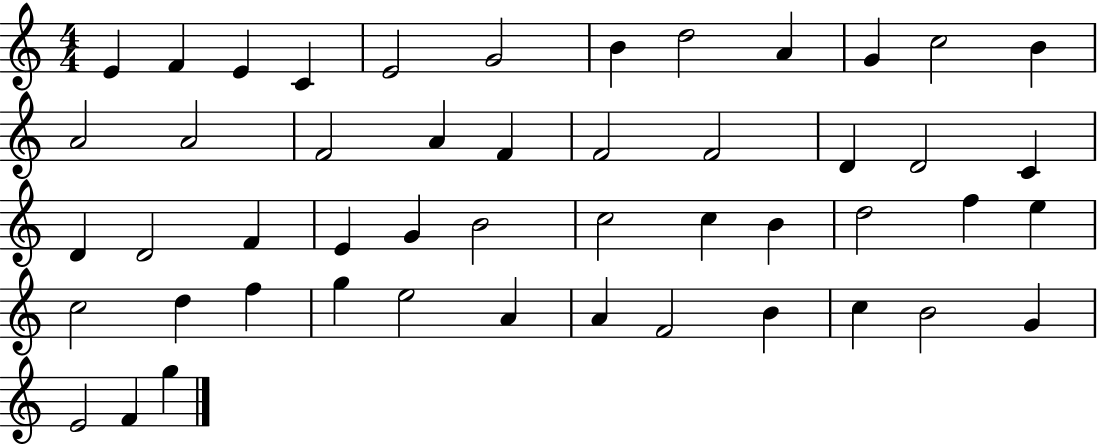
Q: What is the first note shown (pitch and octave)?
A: E4